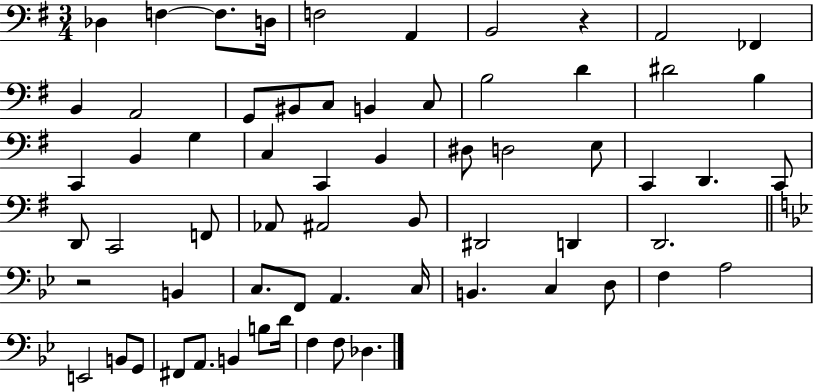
Db3/q F3/q F3/e. D3/s F3/h A2/q B2/h R/q A2/h Fb2/q B2/q A2/h G2/e B#2/e C3/e B2/q C3/e B3/h D4/q D#4/h B3/q C2/q B2/q G3/q C3/q C2/q B2/q D#3/e D3/h E3/e C2/q D2/q. C2/e D2/e C2/h F2/e Ab2/e A#2/h B2/e D#2/h D2/q D2/h. R/h B2/q C3/e. F2/e A2/q. C3/s B2/q. C3/q D3/e F3/q A3/h E2/h B2/e G2/e F#2/e A2/e. B2/q B3/e D4/s F3/q F3/e Db3/q.